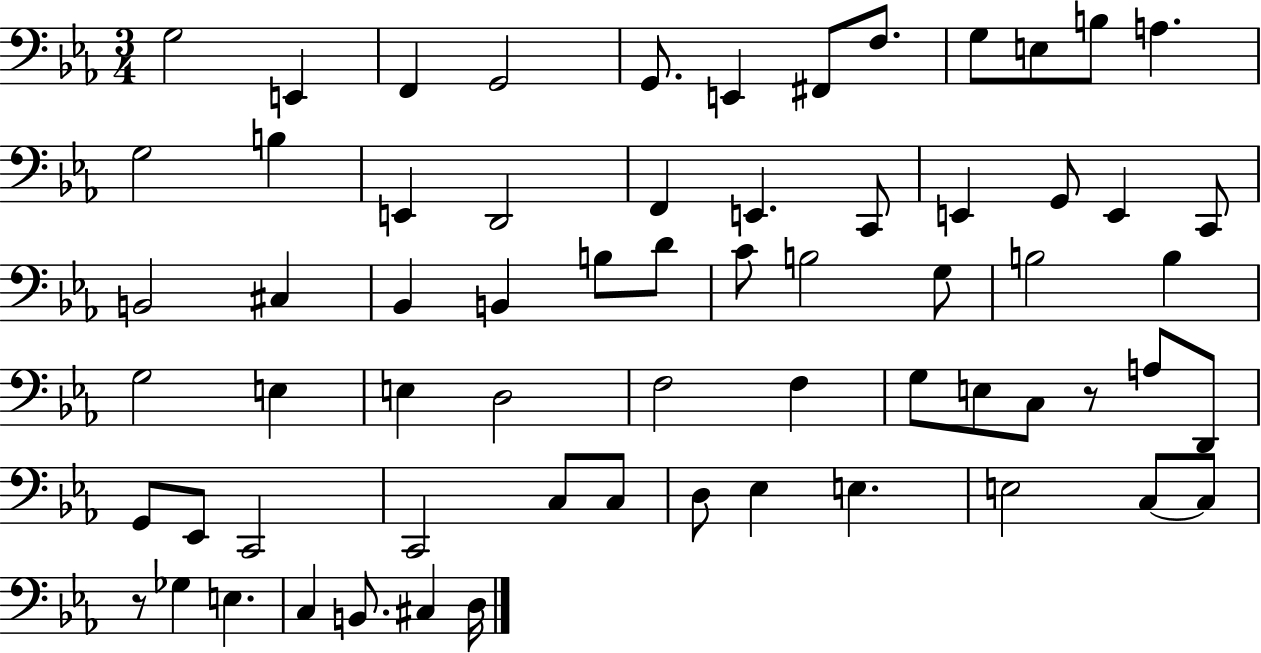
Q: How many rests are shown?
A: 2